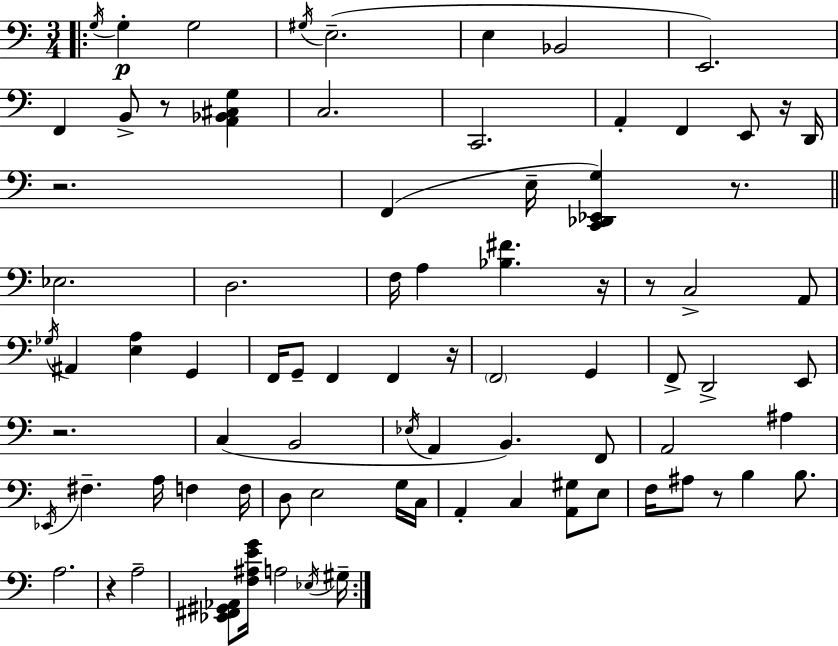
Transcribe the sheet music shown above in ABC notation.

X:1
T:
M:3/4
L:1/8
K:C clef=bass
|: {/G,/2} !p!.G,2 G,4 | {/^G,/2} (!tenuto!E,6 | E,2 _B,,4 | E,,6) |
F,,2 !accent!B,, z [A,,_B,,^C,G,]2 | C,6 | C,,6 | .A,,2 F,,2 E,, z/2 D,,/2 |
z6 | (F,,2 !tenuto!E,/2 [C,,_D,,_E,,G,]2) z3/2 ||
K:C clef=bass
_E,6 | D,6 | F,/2 A,2 [_B,^F]3 z/2 | z !accent!C,4 A,, |
{/_G,/2} ^A,,2 [E,=A,]2 =G,,2 | F,,/2 !tenuto!G,, F,,2 F,,2 z/2 | F,,4 G,,2 | !accent!F,, !accent!D,,4 E,, |
z6 | (C,2 B,,4 | {/_E,/2} A,,2 B,,3) F,, | A,,4 ^A,2 |
{/_E,,/2} !tenuto!^F,3 A,/2 =F,2 =F,/2 | D, E,4 G,/2 C,/2 | .A,,2 C,2 [A,,^G,] E, | F,/2 ^A, z B,2 B,3/2 |
A,6 | z2 !tenuto!A,4 | [_E,,^F,,^G,,_A,,] [=F,^A,=E=G]/2 =A,4 {/_E,/2} !tenuto!^G,/2 :|